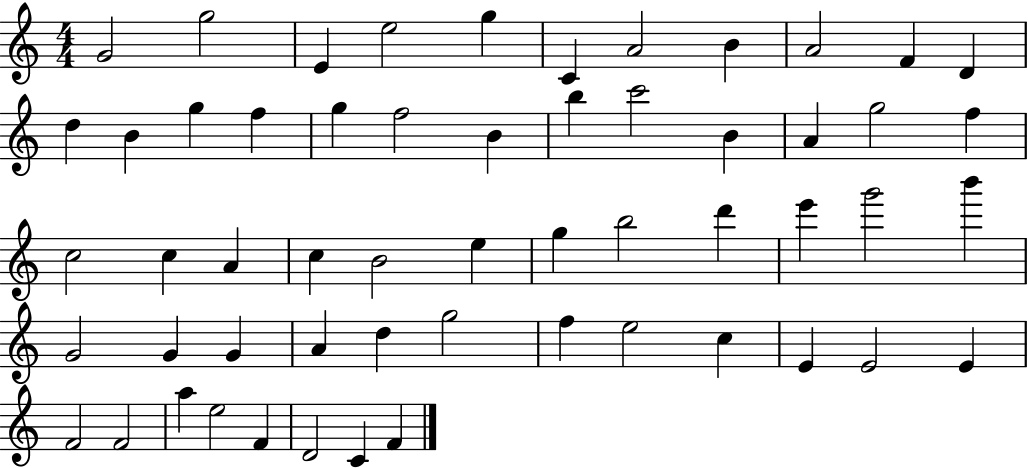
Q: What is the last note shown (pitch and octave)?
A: F4